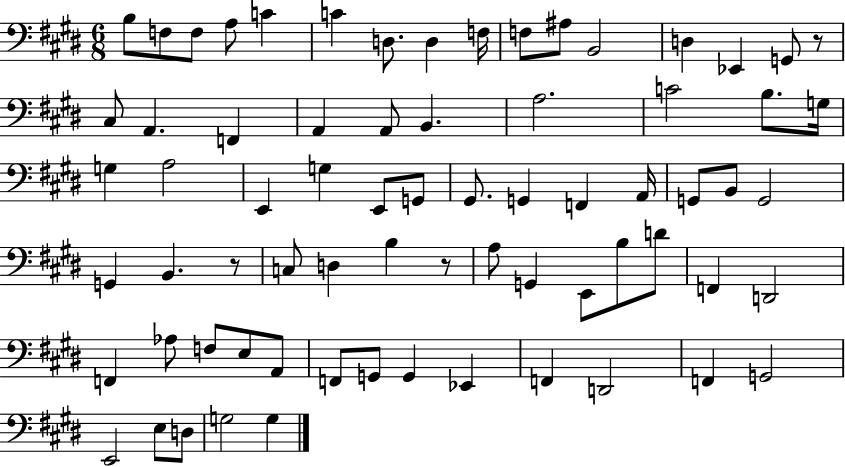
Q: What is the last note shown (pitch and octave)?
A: G3